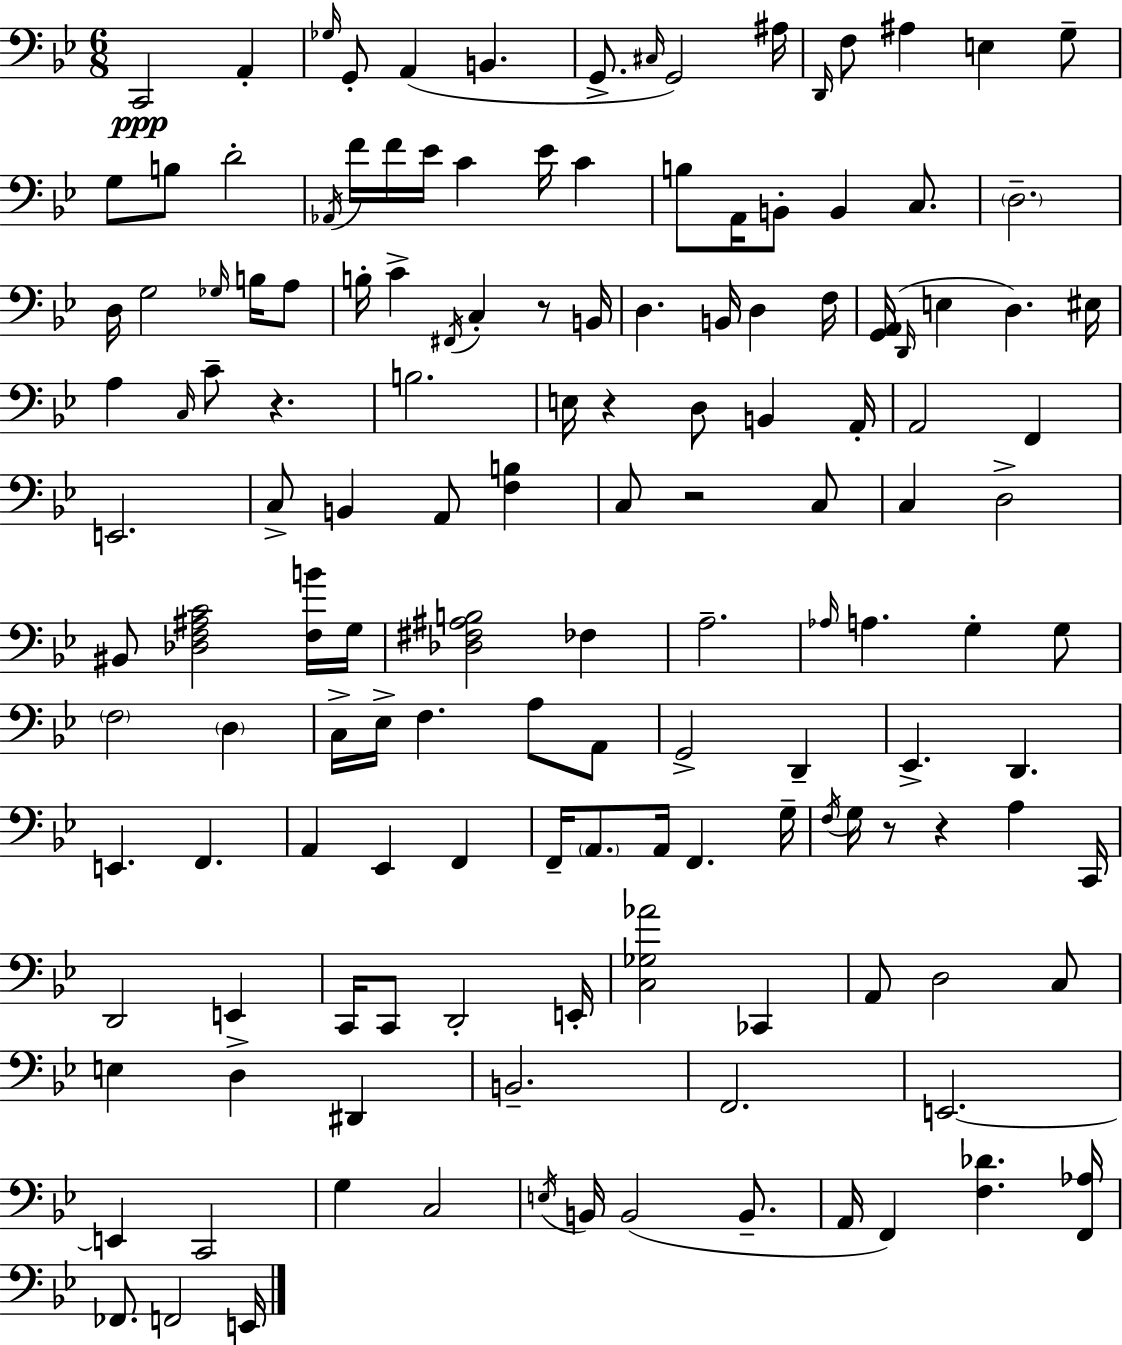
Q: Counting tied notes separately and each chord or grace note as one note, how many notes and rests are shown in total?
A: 143